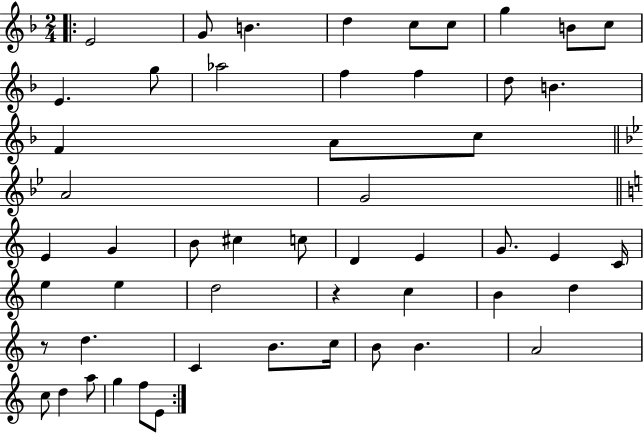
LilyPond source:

{
  \clef treble
  \numericTimeSignature
  \time 2/4
  \key f \major
  \repeat volta 2 { \bar ".|:" e'2 | g'8 b'4. | d''4 c''8 c''8 | g''4 b'8 c''8 | \break e'4. g''8 | aes''2 | f''4 f''4 | d''8 b'4. | \break f'4 a'8 c''8 | \bar "||" \break \key bes \major a'2 | g'2 | \bar "||" \break \key a \minor e'4 g'4 | b'8 cis''4 c''8 | d'4 e'4 | g'8. e'4 c'16 | \break e''4 e''4 | d''2 | r4 c''4 | b'4 d''4 | \break r8 d''4. | c'4 b'8. c''16 | b'8 b'4. | a'2 | \break c''8 d''4 a''8 | g''4 f''8 e'8 | }
}